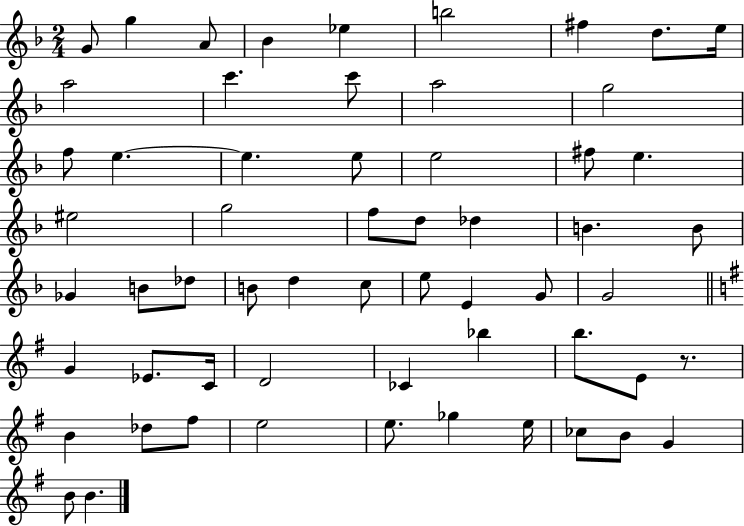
X:1
T:
M:2/4
L:1/8
K:F
G g2 A | B2 _e2 | =b4 | ^f2 d3/2 e/2 |
a4 | c'3 c' | a4 | g4 |
f e3- | e3 e | e4 | ^f e3 |
^e4 | g4 | f d _d2 | =B3 =B |
_G2 =B _d | =B d2 c | e E2 G | G4 ||
K:G
G2 _E3/2 C/2 | D4 | _C2 _b2 | b3/2 E z3/2 |
B2 _d f | e4 | e3/2 _g2 e/2 | _c B G2 |
B B3 |]